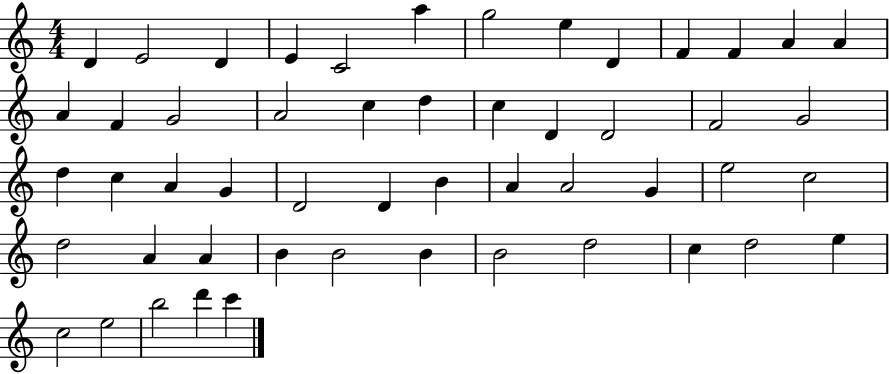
{
  \clef treble
  \numericTimeSignature
  \time 4/4
  \key c \major
  d'4 e'2 d'4 | e'4 c'2 a''4 | g''2 e''4 d'4 | f'4 f'4 a'4 a'4 | \break a'4 f'4 g'2 | a'2 c''4 d''4 | c''4 d'4 d'2 | f'2 g'2 | \break d''4 c''4 a'4 g'4 | d'2 d'4 b'4 | a'4 a'2 g'4 | e''2 c''2 | \break d''2 a'4 a'4 | b'4 b'2 b'4 | b'2 d''2 | c''4 d''2 e''4 | \break c''2 e''2 | b''2 d'''4 c'''4 | \bar "|."
}